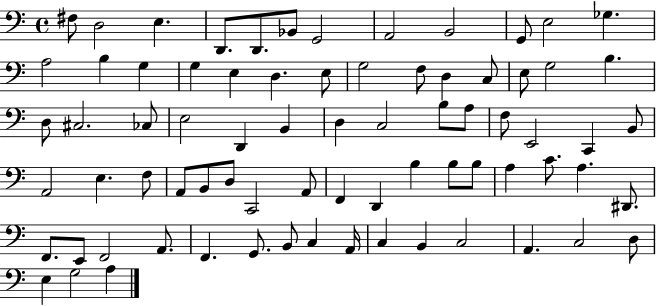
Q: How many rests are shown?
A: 0